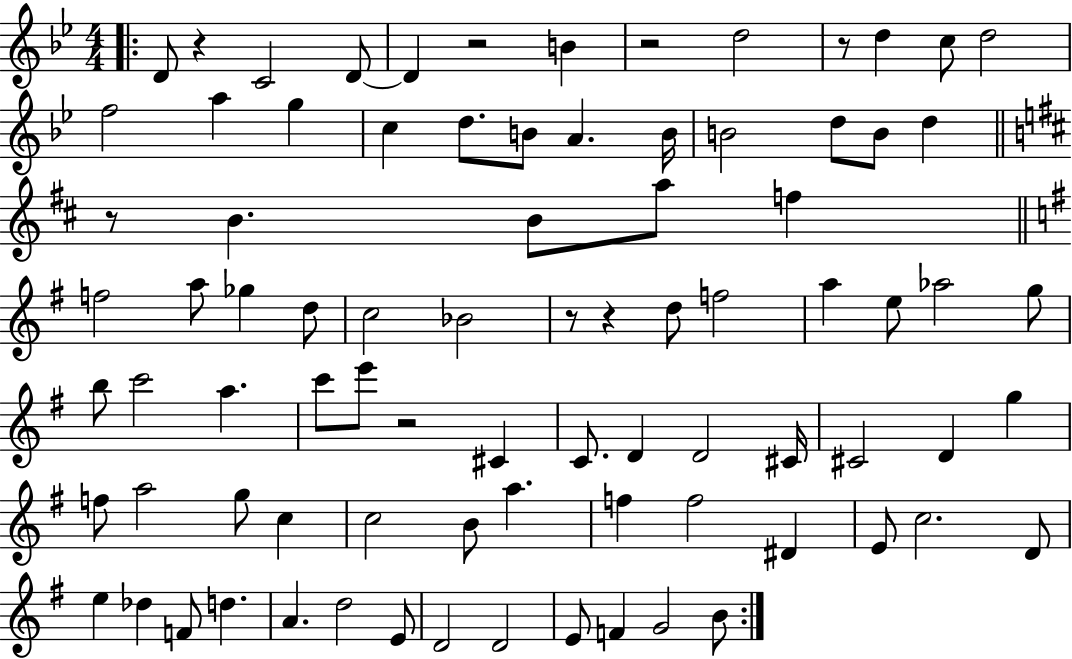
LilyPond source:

{
  \clef treble
  \numericTimeSignature
  \time 4/4
  \key bes \major
  \repeat volta 2 { \bar ".|:" d'8 r4 c'2 d'8~ | d'4 r2 b'4 | r2 d''2 | r8 d''4 c''8 d''2 | \break f''2 a''4 g''4 | c''4 d''8. b'8 a'4. b'16 | b'2 d''8 b'8 d''4 | \bar "||" \break \key d \major r8 b'4. b'8 a''8 f''4 | \bar "||" \break \key g \major f''2 a''8 ges''4 d''8 | c''2 bes'2 | r8 r4 d''8 f''2 | a''4 e''8 aes''2 g''8 | \break b''8 c'''2 a''4. | c'''8 e'''8 r2 cis'4 | c'8. d'4 d'2 cis'16 | cis'2 d'4 g''4 | \break f''8 a''2 g''8 c''4 | c''2 b'8 a''4. | f''4 f''2 dis'4 | e'8 c''2. d'8 | \break e''4 des''4 f'8 d''4. | a'4. d''2 e'8 | d'2 d'2 | e'8 f'4 g'2 b'8 | \break }
}